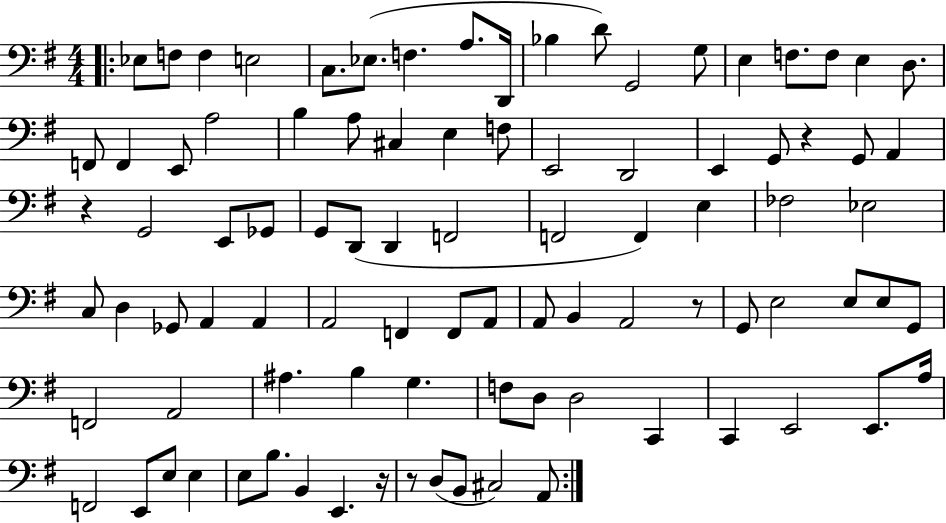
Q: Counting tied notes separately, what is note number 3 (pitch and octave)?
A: F3